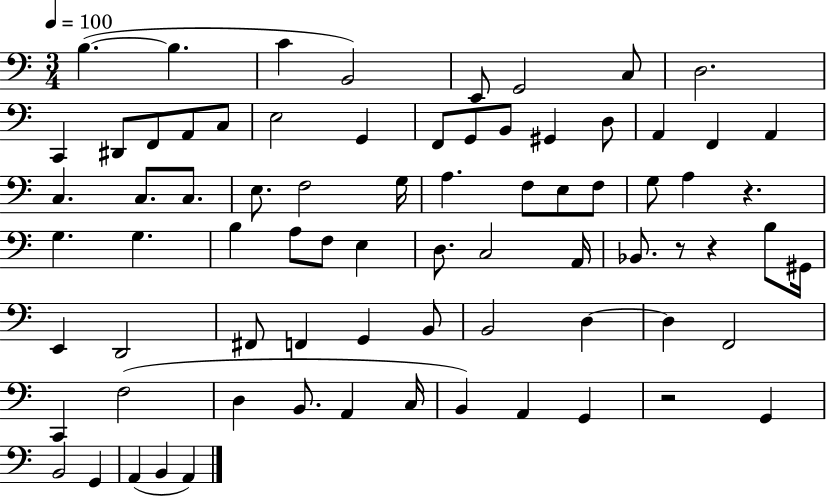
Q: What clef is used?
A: bass